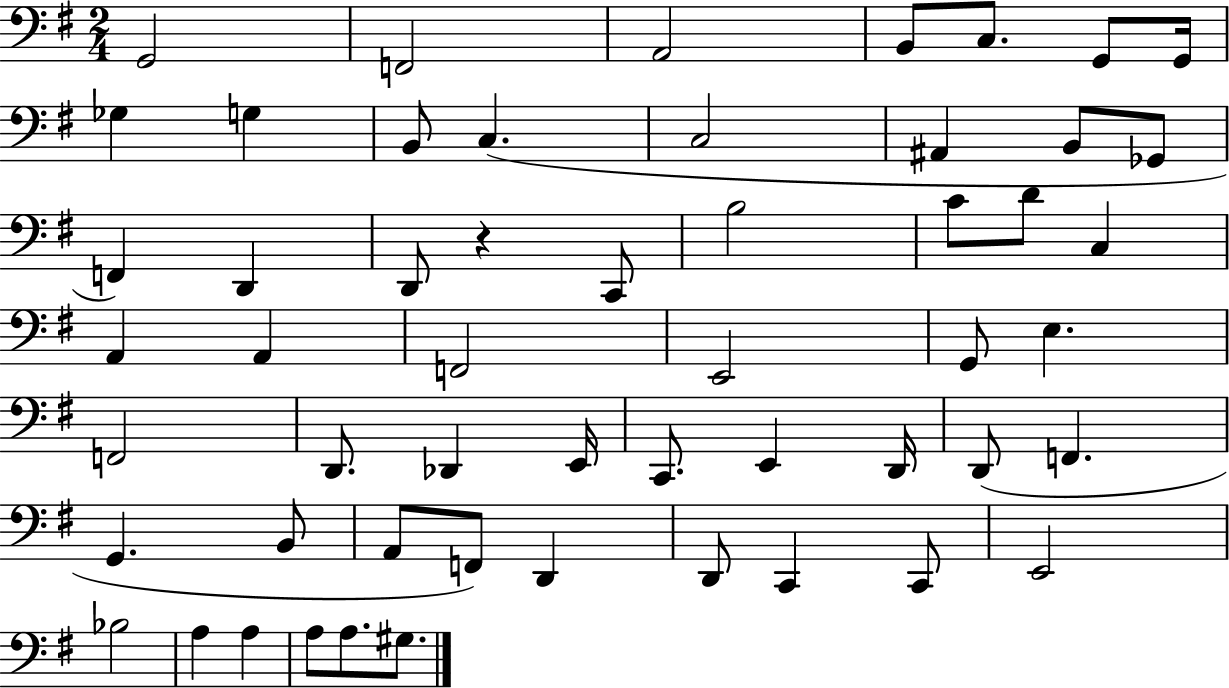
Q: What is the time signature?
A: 2/4